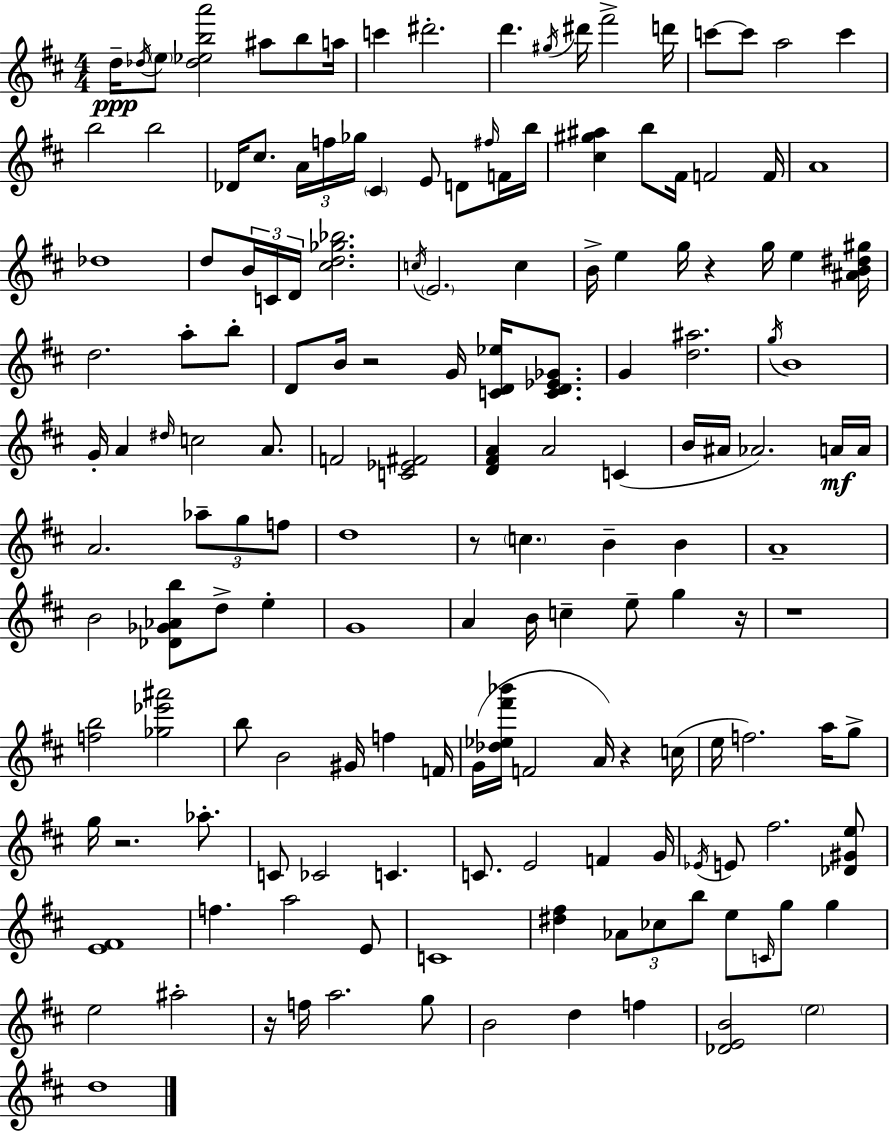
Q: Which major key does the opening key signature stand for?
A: D major